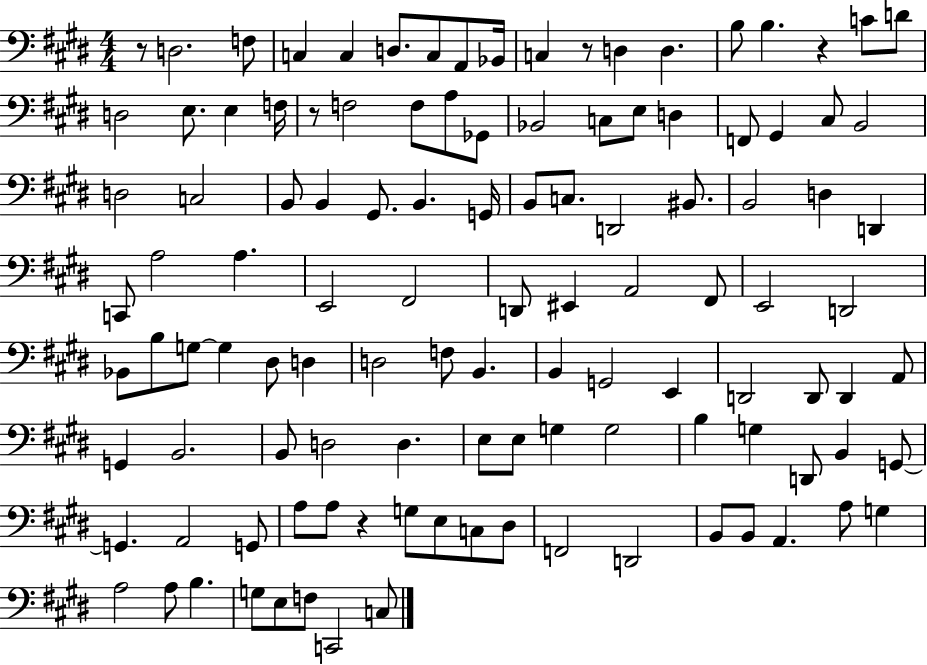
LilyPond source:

{
  \clef bass
  \numericTimeSignature
  \time 4/4
  \key e \major
  r8 d2. f8 | c4 c4 d8. c8 a,8 bes,16 | c4 r8 d4 d4. | b8 b4. r4 c'8 d'8 | \break d2 e8. e4 f16 | r8 f2 f8 a8 ges,8 | bes,2 c8 e8 d4 | f,8 gis,4 cis8 b,2 | \break d2 c2 | b,8 b,4 gis,8. b,4. g,16 | b,8 c8. d,2 bis,8. | b,2 d4 d,4 | \break c,8 a2 a4. | e,2 fis,2 | d,8 eis,4 a,2 fis,8 | e,2 d,2 | \break bes,8 b8 g8~ g4 dis8 d4 | d2 f8 b,4. | b,4 g,2 e,4 | d,2 d,8 d,4 a,8 | \break g,4 b,2. | b,8 d2 d4. | e8 e8 g4 g2 | b4 g4 d,8 b,4 g,8~ | \break g,4. a,2 g,8 | a8 a8 r4 g8 e8 c8 dis8 | f,2 d,2 | b,8 b,8 a,4. a8 g4 | \break a2 a8 b4. | g8 e8 f8 c,2 c8 | \bar "|."
}